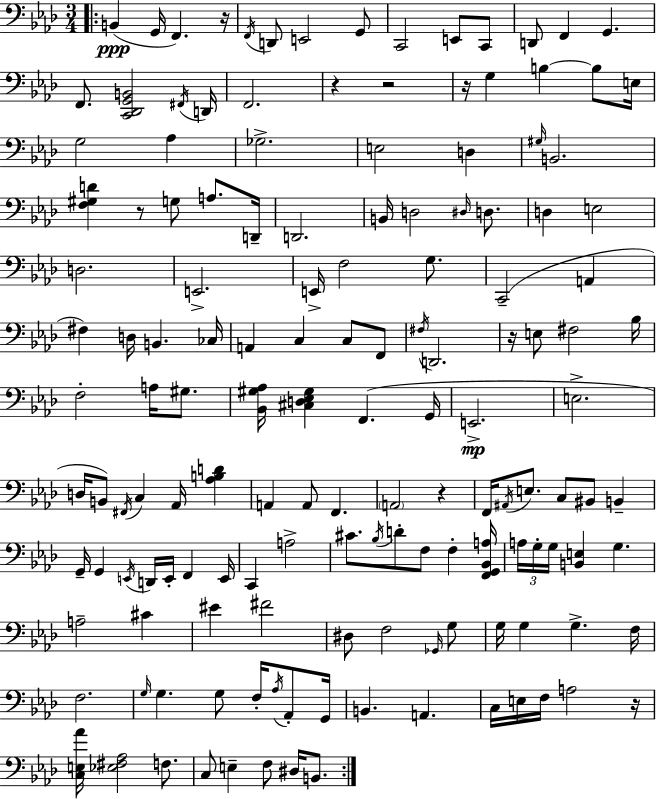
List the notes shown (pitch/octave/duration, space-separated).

B2/q G2/s F2/q. R/s {F2/s} D2/e E2/h G2/e C2/h E2/e C2/e D2/e F2/q G2/q. F2/e. [C2,Db2,G2,B2]/h {F#2/s} D2/s F2/h. R/q R/h R/s G3/q B3/q B3/e E3/s G3/h Ab3/q Gb3/h. E3/h D3/q {G#3/s} B2/h. [F3,G#3,D4]/q R/e G3/e A3/e. D2/s D2/h. B2/s D3/h {D#3/s} D3/e. D3/q E3/h D3/h. E2/h. E2/s F3/h G3/e. C2/h A2/q F#3/q D3/s B2/q. Cb3/s A2/q C3/q C3/e F2/e {F#3/s} D2/h. R/s E3/e F#3/h Bb3/s F3/h A3/s G#3/e. [Bb2,G#3,Ab3]/s [C#3,D3,Eb3,G#3]/q F2/q. G2/s E2/h. E3/h. D3/s B2/e {F#2/s} C3/q Ab2/s [Ab3,B3,D4]/q A2/q A2/e F2/q. A2/h R/q F2/s {A#2/s} E3/e. C3/e B#2/e B2/q G2/s G2/q {E2/s} D2/s E2/s F2/q E2/s C2/q A3/h C#4/e. {Bb3/s} D4/e F3/e F3/q [F2,G2,Bb2,A3]/s 3(A3/s G3/s G3/s) [B2,E3]/q G3/q. A3/h C#4/q E#4/q F#4/h D#3/e F3/h {Gb2/s} G3/e G3/s G3/q G3/q. F3/s F3/h. {G3/s} G3/q. G3/e F3/s {Ab3/s} Ab2/e G2/s B2/q. A2/q. C3/s E3/s F3/s A3/h R/s [C3,E3,Ab4]/s [Eb3,F#3,Ab3]/h F3/e. C3/e E3/q F3/e D#3/s B2/e.